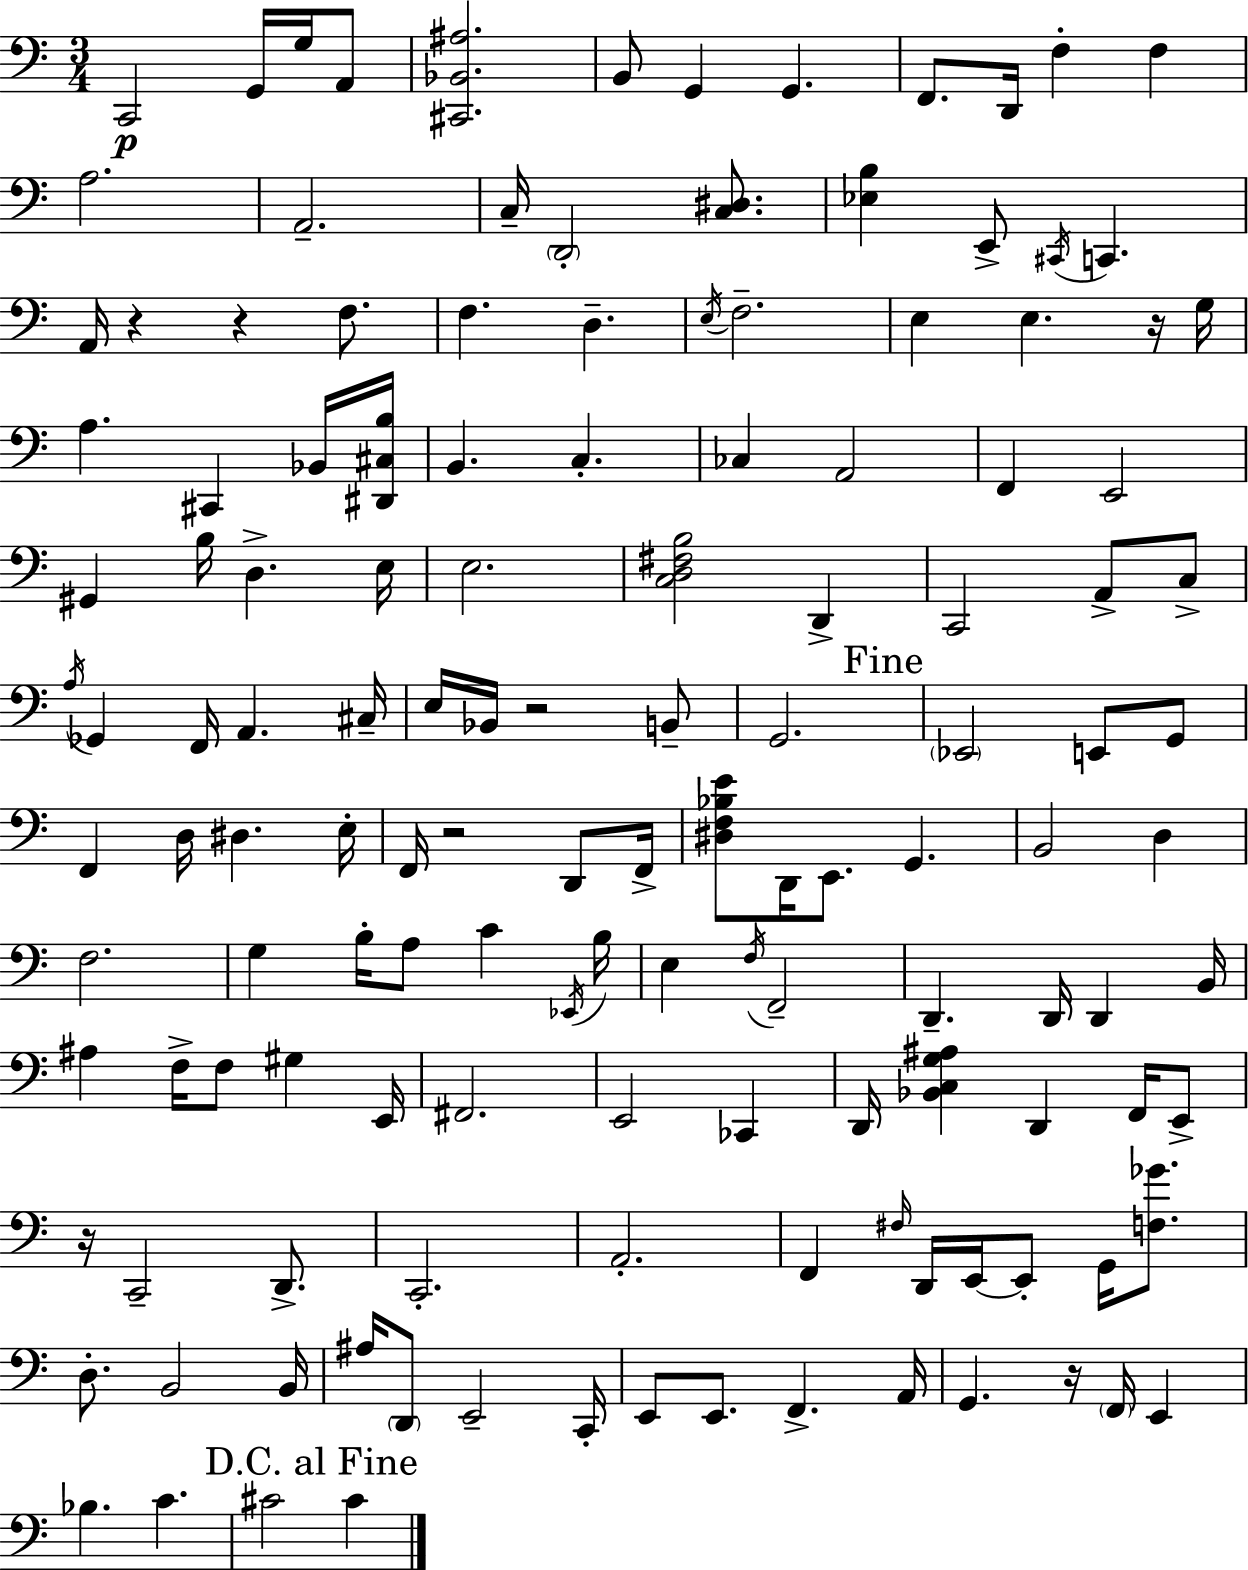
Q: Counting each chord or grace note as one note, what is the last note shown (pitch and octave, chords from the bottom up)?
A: C#4